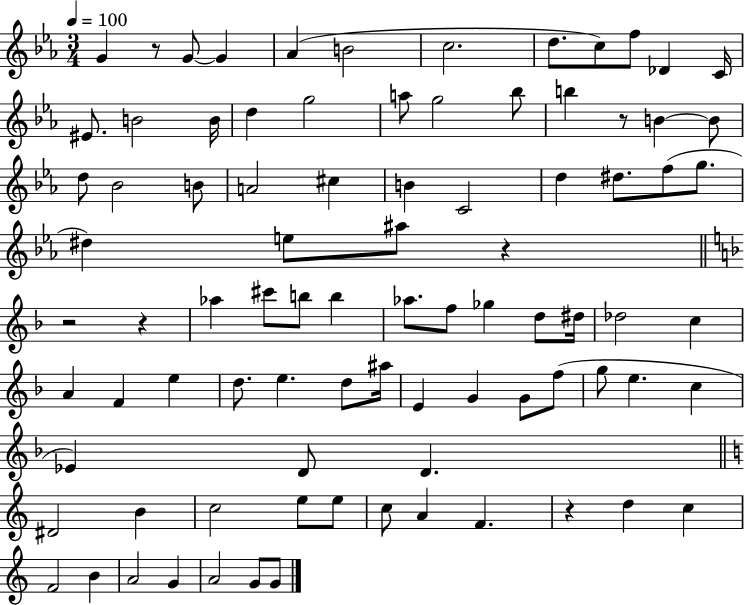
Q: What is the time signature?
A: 3/4